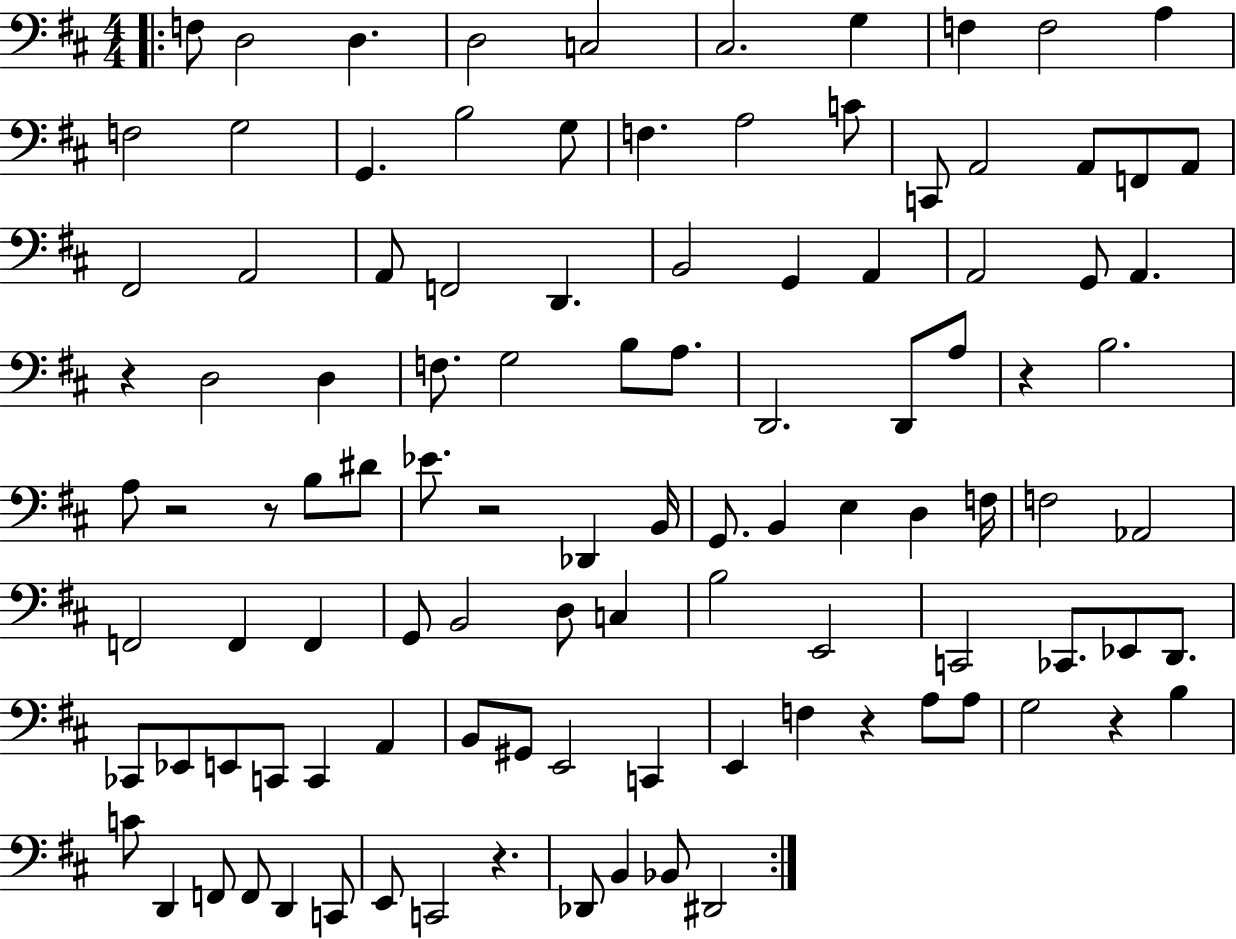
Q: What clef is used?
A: bass